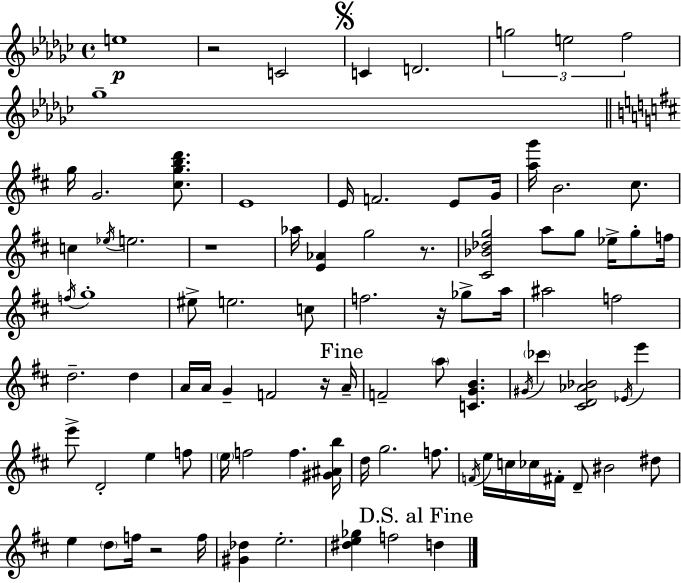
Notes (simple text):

E5/w R/h C4/h C4/q D4/h. 3(G5/h E5/h F5/h) Gb5/w G5/s G4/h. [C#5,G5,B5,D6]/e. E4/w E4/s F4/h. E4/e G4/s [A5,G6]/s B4/h. C#5/e. C5/q {Eb5/s} E5/h. R/w Ab5/s [E4,Ab4]/q G5/h R/e. [C#4,Bb4,Db5,G5]/h A5/e G5/e Eb5/s G5/e F5/s {F5/s} G5/w E#5/e E5/h. C5/e F5/h. R/s Gb5/e A5/s A#5/h F5/h D5/h. D5/q A4/s A4/s G4/q F4/h R/s A4/s F4/h A5/e [C4,G4,B4]/q. {G#4/s} Cb6/q [C#4,D4,Ab4,Bb4]/h {Eb4/s} E6/q E6/e D4/h E5/q F5/e E5/s F5/h F5/q. [G#4,A#4,B5]/s D5/s G5/h. F5/e. {F4/s} E5/s C5/s Cb5/s F#4/s D4/e B#4/h D#5/e E5/q D5/e F5/s R/h F5/s [G#4,Db5]/q E5/h. [D#5,E5,Gb5]/q F5/h D5/q